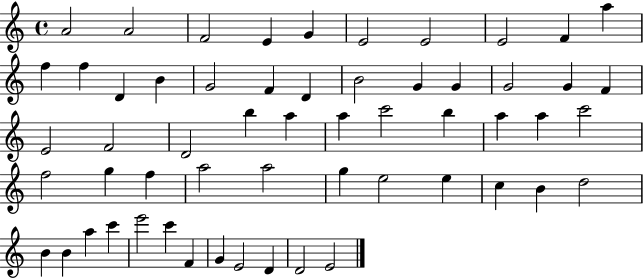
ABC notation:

X:1
T:
M:C
L:1/8
K:C
A4 A4 | F4 E2 G2 | E4 E4 | E4 F2 a2 |
f2 f2 D2 B2 | G4 F2 D2 | B4 G2 G2 | G4 G2 F2 |
E4 F4 | D4 b2 a2 | a2 c'4 b2 | a2 a2 c'4 |
f4 g2 f2 | a4 a4 | g2 e4 e2 | c2 B2 d4 |
B2 B2 a2 c'2 | e'4 c'2 F2 | G2 E4 D2 | D4 E4 |]